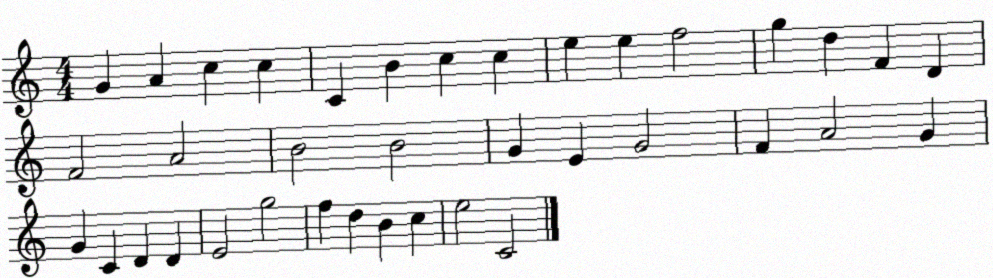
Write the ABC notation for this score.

X:1
T:
M:4/4
L:1/8
K:C
G2 A2 c2 c2 | C2 B2 c2 c2 | e2 e2 f4 | g2 d2 F2 D2 |
F4 A4 | B4 B4 | G2 E2 G4 | F2 A4 G2 |
G2 C2 D2 D2 | E4 g4 | f2 d2 B2 c2 | e4 C4 |]